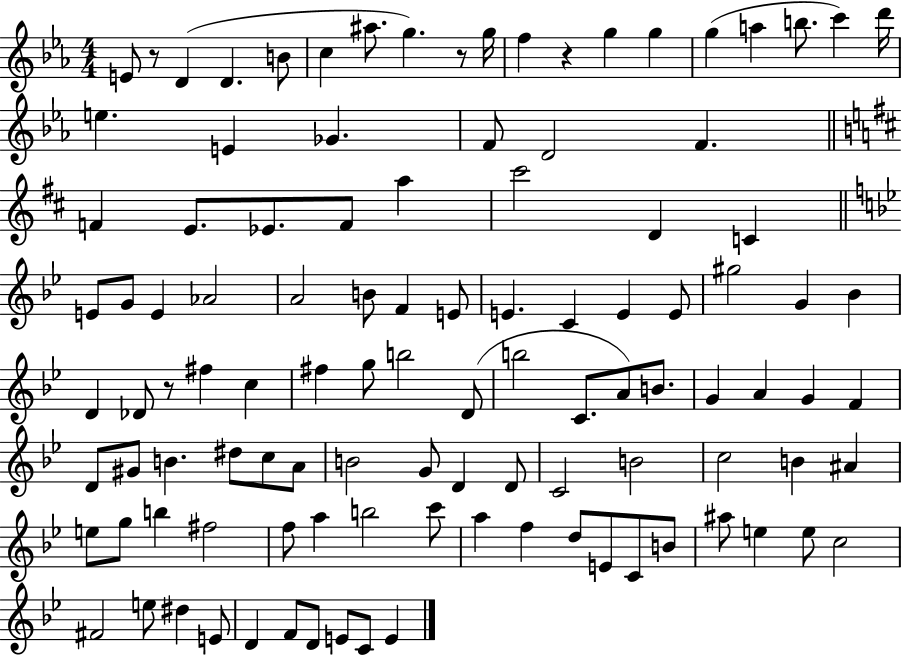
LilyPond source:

{
  \clef treble
  \numericTimeSignature
  \time 4/4
  \key ees \major
  e'8 r8 d'4( d'4. b'8 | c''4 ais''8. g''4.) r8 g''16 | f''4 r4 g''4 g''4 | g''4( a''4 b''8. c'''4) d'''16 | \break e''4. e'4 ges'4. | f'8 d'2 f'4. | \bar "||" \break \key b \minor f'4 e'8. ees'8. f'8 a''4 | cis'''2 d'4 c'4 | \bar "||" \break \key bes \major e'8 g'8 e'4 aes'2 | a'2 b'8 f'4 e'8 | e'4. c'4 e'4 e'8 | gis''2 g'4 bes'4 | \break d'4 des'8 r8 fis''4 c''4 | fis''4 g''8 b''2 d'8( | b''2 c'8. a'8) b'8. | g'4 a'4 g'4 f'4 | \break d'8 gis'8 b'4. dis''8 c''8 a'8 | b'2 g'8 d'4 d'8 | c'2 b'2 | c''2 b'4 ais'4 | \break e''8 g''8 b''4 fis''2 | f''8 a''4 b''2 c'''8 | a''4 f''4 d''8 e'8 c'8 b'8 | ais''8 e''4 e''8 c''2 | \break fis'2 e''8 dis''4 e'8 | d'4 f'8 d'8 e'8 c'8 e'4 | \bar "|."
}